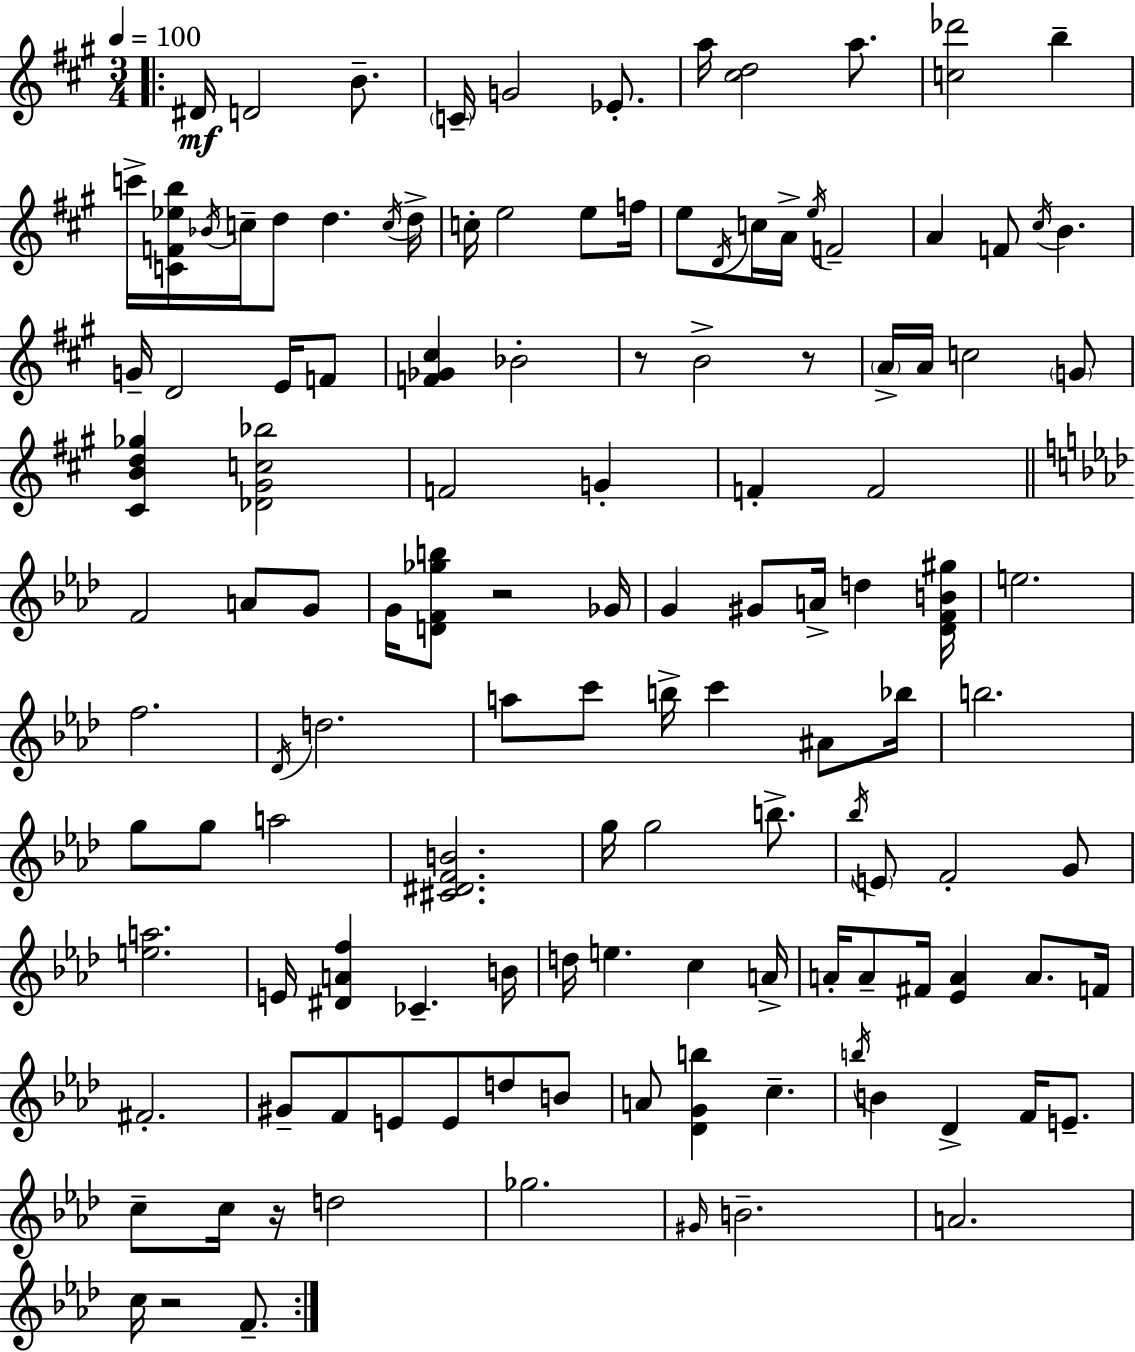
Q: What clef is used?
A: treble